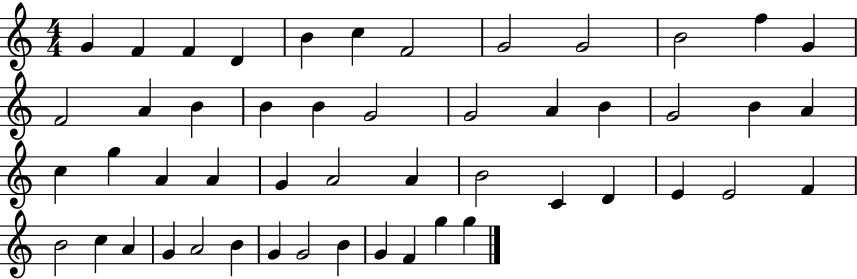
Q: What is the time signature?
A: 4/4